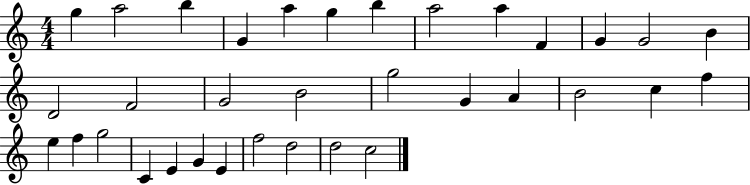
G5/q A5/h B5/q G4/q A5/q G5/q B5/q A5/h A5/q F4/q G4/q G4/h B4/q D4/h F4/h G4/h B4/h G5/h G4/q A4/q B4/h C5/q F5/q E5/q F5/q G5/h C4/q E4/q G4/q E4/q F5/h D5/h D5/h C5/h